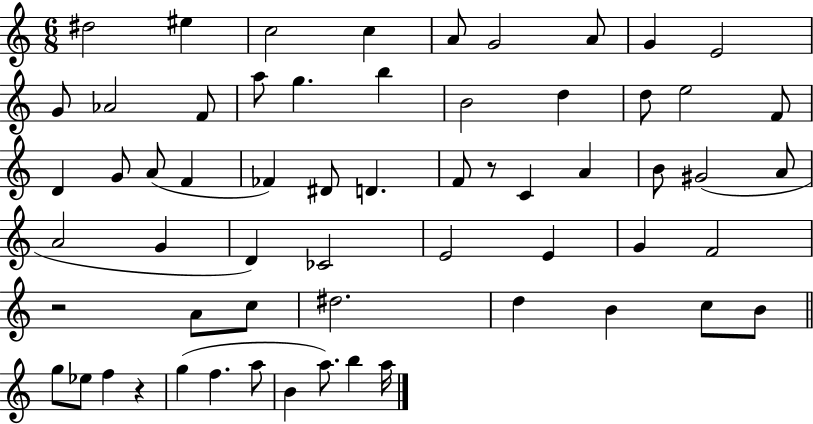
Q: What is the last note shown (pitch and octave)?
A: A5